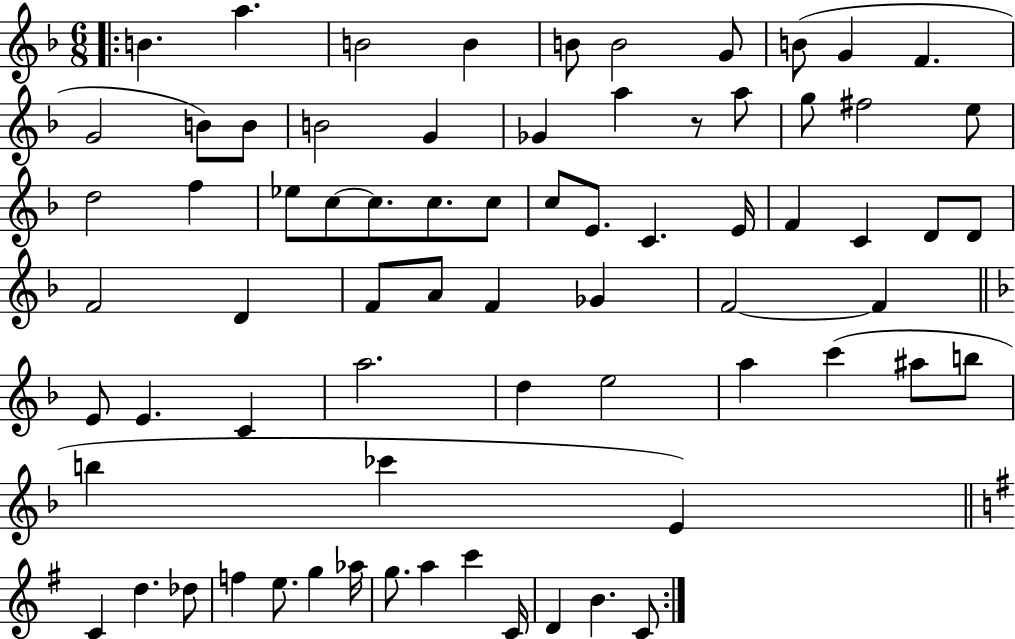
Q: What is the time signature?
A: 6/8